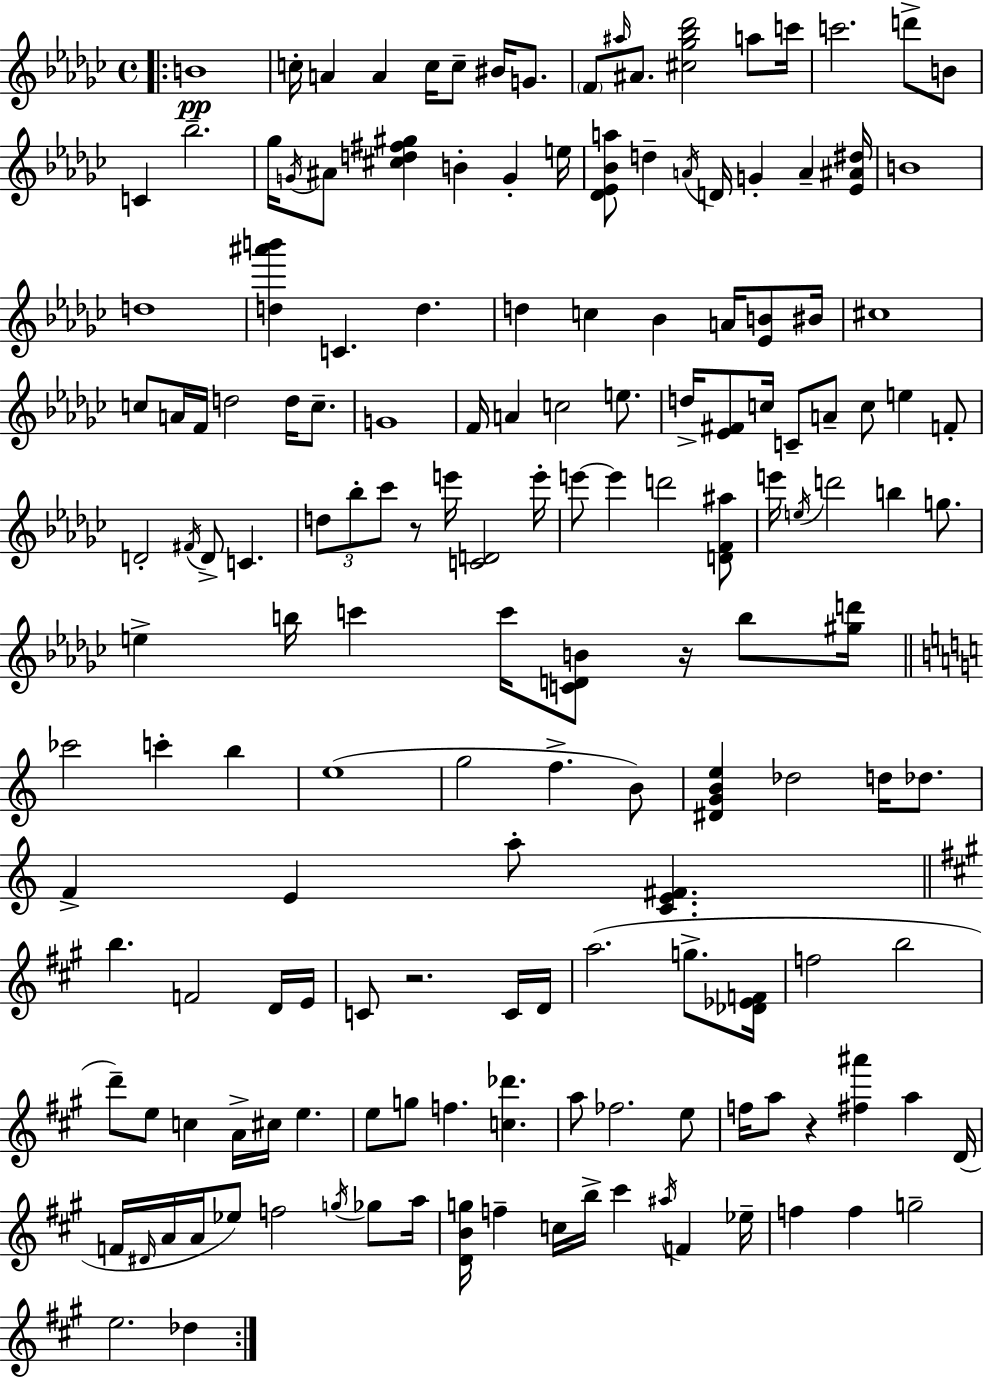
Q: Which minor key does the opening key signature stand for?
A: Eb minor